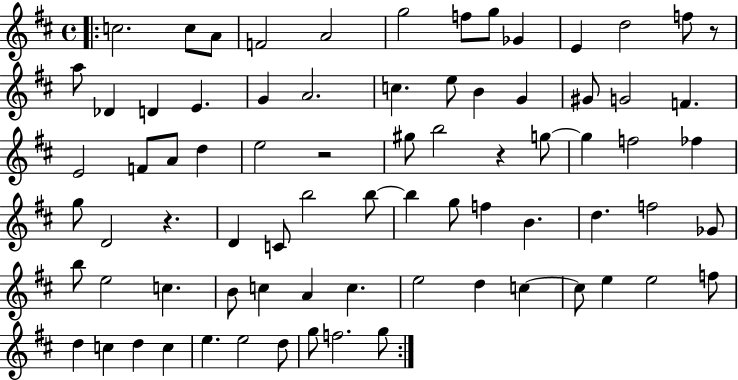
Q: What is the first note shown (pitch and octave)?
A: C5